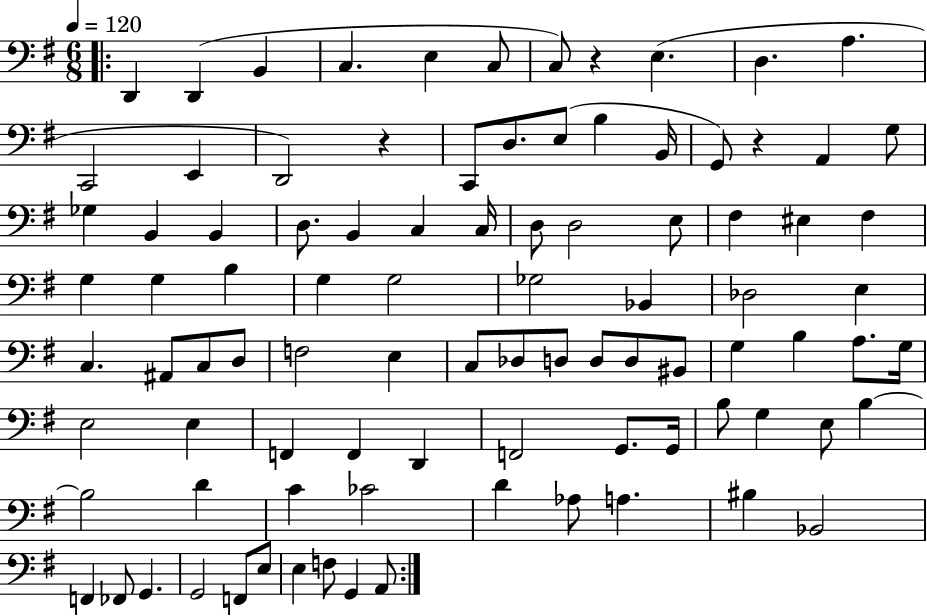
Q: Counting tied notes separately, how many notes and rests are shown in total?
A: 93